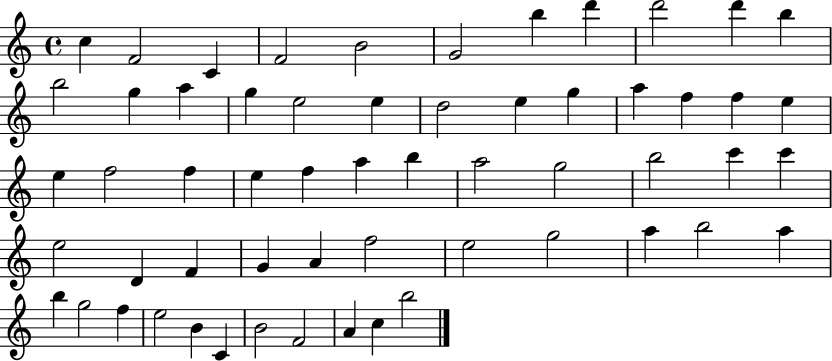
C5/q F4/h C4/q F4/h B4/h G4/h B5/q D6/q D6/h D6/q B5/q B5/h G5/q A5/q G5/q E5/h E5/q D5/h E5/q G5/q A5/q F5/q F5/q E5/q E5/q F5/h F5/q E5/q F5/q A5/q B5/q A5/h G5/h B5/h C6/q C6/q E5/h D4/q F4/q G4/q A4/q F5/h E5/h G5/h A5/q B5/h A5/q B5/q G5/h F5/q E5/h B4/q C4/q B4/h F4/h A4/q C5/q B5/h